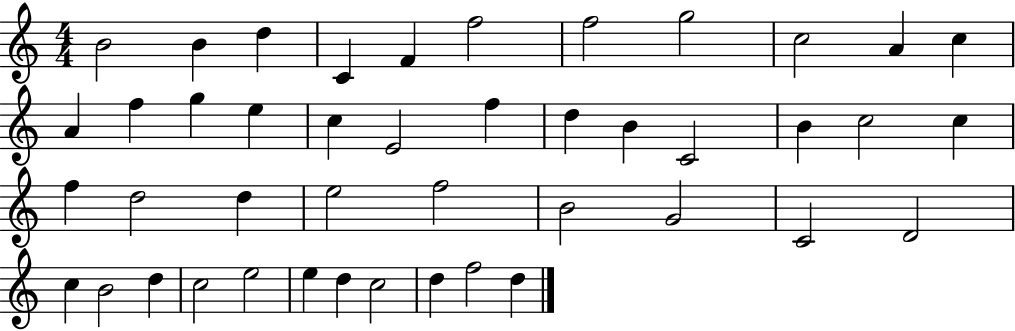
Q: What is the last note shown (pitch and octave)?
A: D5